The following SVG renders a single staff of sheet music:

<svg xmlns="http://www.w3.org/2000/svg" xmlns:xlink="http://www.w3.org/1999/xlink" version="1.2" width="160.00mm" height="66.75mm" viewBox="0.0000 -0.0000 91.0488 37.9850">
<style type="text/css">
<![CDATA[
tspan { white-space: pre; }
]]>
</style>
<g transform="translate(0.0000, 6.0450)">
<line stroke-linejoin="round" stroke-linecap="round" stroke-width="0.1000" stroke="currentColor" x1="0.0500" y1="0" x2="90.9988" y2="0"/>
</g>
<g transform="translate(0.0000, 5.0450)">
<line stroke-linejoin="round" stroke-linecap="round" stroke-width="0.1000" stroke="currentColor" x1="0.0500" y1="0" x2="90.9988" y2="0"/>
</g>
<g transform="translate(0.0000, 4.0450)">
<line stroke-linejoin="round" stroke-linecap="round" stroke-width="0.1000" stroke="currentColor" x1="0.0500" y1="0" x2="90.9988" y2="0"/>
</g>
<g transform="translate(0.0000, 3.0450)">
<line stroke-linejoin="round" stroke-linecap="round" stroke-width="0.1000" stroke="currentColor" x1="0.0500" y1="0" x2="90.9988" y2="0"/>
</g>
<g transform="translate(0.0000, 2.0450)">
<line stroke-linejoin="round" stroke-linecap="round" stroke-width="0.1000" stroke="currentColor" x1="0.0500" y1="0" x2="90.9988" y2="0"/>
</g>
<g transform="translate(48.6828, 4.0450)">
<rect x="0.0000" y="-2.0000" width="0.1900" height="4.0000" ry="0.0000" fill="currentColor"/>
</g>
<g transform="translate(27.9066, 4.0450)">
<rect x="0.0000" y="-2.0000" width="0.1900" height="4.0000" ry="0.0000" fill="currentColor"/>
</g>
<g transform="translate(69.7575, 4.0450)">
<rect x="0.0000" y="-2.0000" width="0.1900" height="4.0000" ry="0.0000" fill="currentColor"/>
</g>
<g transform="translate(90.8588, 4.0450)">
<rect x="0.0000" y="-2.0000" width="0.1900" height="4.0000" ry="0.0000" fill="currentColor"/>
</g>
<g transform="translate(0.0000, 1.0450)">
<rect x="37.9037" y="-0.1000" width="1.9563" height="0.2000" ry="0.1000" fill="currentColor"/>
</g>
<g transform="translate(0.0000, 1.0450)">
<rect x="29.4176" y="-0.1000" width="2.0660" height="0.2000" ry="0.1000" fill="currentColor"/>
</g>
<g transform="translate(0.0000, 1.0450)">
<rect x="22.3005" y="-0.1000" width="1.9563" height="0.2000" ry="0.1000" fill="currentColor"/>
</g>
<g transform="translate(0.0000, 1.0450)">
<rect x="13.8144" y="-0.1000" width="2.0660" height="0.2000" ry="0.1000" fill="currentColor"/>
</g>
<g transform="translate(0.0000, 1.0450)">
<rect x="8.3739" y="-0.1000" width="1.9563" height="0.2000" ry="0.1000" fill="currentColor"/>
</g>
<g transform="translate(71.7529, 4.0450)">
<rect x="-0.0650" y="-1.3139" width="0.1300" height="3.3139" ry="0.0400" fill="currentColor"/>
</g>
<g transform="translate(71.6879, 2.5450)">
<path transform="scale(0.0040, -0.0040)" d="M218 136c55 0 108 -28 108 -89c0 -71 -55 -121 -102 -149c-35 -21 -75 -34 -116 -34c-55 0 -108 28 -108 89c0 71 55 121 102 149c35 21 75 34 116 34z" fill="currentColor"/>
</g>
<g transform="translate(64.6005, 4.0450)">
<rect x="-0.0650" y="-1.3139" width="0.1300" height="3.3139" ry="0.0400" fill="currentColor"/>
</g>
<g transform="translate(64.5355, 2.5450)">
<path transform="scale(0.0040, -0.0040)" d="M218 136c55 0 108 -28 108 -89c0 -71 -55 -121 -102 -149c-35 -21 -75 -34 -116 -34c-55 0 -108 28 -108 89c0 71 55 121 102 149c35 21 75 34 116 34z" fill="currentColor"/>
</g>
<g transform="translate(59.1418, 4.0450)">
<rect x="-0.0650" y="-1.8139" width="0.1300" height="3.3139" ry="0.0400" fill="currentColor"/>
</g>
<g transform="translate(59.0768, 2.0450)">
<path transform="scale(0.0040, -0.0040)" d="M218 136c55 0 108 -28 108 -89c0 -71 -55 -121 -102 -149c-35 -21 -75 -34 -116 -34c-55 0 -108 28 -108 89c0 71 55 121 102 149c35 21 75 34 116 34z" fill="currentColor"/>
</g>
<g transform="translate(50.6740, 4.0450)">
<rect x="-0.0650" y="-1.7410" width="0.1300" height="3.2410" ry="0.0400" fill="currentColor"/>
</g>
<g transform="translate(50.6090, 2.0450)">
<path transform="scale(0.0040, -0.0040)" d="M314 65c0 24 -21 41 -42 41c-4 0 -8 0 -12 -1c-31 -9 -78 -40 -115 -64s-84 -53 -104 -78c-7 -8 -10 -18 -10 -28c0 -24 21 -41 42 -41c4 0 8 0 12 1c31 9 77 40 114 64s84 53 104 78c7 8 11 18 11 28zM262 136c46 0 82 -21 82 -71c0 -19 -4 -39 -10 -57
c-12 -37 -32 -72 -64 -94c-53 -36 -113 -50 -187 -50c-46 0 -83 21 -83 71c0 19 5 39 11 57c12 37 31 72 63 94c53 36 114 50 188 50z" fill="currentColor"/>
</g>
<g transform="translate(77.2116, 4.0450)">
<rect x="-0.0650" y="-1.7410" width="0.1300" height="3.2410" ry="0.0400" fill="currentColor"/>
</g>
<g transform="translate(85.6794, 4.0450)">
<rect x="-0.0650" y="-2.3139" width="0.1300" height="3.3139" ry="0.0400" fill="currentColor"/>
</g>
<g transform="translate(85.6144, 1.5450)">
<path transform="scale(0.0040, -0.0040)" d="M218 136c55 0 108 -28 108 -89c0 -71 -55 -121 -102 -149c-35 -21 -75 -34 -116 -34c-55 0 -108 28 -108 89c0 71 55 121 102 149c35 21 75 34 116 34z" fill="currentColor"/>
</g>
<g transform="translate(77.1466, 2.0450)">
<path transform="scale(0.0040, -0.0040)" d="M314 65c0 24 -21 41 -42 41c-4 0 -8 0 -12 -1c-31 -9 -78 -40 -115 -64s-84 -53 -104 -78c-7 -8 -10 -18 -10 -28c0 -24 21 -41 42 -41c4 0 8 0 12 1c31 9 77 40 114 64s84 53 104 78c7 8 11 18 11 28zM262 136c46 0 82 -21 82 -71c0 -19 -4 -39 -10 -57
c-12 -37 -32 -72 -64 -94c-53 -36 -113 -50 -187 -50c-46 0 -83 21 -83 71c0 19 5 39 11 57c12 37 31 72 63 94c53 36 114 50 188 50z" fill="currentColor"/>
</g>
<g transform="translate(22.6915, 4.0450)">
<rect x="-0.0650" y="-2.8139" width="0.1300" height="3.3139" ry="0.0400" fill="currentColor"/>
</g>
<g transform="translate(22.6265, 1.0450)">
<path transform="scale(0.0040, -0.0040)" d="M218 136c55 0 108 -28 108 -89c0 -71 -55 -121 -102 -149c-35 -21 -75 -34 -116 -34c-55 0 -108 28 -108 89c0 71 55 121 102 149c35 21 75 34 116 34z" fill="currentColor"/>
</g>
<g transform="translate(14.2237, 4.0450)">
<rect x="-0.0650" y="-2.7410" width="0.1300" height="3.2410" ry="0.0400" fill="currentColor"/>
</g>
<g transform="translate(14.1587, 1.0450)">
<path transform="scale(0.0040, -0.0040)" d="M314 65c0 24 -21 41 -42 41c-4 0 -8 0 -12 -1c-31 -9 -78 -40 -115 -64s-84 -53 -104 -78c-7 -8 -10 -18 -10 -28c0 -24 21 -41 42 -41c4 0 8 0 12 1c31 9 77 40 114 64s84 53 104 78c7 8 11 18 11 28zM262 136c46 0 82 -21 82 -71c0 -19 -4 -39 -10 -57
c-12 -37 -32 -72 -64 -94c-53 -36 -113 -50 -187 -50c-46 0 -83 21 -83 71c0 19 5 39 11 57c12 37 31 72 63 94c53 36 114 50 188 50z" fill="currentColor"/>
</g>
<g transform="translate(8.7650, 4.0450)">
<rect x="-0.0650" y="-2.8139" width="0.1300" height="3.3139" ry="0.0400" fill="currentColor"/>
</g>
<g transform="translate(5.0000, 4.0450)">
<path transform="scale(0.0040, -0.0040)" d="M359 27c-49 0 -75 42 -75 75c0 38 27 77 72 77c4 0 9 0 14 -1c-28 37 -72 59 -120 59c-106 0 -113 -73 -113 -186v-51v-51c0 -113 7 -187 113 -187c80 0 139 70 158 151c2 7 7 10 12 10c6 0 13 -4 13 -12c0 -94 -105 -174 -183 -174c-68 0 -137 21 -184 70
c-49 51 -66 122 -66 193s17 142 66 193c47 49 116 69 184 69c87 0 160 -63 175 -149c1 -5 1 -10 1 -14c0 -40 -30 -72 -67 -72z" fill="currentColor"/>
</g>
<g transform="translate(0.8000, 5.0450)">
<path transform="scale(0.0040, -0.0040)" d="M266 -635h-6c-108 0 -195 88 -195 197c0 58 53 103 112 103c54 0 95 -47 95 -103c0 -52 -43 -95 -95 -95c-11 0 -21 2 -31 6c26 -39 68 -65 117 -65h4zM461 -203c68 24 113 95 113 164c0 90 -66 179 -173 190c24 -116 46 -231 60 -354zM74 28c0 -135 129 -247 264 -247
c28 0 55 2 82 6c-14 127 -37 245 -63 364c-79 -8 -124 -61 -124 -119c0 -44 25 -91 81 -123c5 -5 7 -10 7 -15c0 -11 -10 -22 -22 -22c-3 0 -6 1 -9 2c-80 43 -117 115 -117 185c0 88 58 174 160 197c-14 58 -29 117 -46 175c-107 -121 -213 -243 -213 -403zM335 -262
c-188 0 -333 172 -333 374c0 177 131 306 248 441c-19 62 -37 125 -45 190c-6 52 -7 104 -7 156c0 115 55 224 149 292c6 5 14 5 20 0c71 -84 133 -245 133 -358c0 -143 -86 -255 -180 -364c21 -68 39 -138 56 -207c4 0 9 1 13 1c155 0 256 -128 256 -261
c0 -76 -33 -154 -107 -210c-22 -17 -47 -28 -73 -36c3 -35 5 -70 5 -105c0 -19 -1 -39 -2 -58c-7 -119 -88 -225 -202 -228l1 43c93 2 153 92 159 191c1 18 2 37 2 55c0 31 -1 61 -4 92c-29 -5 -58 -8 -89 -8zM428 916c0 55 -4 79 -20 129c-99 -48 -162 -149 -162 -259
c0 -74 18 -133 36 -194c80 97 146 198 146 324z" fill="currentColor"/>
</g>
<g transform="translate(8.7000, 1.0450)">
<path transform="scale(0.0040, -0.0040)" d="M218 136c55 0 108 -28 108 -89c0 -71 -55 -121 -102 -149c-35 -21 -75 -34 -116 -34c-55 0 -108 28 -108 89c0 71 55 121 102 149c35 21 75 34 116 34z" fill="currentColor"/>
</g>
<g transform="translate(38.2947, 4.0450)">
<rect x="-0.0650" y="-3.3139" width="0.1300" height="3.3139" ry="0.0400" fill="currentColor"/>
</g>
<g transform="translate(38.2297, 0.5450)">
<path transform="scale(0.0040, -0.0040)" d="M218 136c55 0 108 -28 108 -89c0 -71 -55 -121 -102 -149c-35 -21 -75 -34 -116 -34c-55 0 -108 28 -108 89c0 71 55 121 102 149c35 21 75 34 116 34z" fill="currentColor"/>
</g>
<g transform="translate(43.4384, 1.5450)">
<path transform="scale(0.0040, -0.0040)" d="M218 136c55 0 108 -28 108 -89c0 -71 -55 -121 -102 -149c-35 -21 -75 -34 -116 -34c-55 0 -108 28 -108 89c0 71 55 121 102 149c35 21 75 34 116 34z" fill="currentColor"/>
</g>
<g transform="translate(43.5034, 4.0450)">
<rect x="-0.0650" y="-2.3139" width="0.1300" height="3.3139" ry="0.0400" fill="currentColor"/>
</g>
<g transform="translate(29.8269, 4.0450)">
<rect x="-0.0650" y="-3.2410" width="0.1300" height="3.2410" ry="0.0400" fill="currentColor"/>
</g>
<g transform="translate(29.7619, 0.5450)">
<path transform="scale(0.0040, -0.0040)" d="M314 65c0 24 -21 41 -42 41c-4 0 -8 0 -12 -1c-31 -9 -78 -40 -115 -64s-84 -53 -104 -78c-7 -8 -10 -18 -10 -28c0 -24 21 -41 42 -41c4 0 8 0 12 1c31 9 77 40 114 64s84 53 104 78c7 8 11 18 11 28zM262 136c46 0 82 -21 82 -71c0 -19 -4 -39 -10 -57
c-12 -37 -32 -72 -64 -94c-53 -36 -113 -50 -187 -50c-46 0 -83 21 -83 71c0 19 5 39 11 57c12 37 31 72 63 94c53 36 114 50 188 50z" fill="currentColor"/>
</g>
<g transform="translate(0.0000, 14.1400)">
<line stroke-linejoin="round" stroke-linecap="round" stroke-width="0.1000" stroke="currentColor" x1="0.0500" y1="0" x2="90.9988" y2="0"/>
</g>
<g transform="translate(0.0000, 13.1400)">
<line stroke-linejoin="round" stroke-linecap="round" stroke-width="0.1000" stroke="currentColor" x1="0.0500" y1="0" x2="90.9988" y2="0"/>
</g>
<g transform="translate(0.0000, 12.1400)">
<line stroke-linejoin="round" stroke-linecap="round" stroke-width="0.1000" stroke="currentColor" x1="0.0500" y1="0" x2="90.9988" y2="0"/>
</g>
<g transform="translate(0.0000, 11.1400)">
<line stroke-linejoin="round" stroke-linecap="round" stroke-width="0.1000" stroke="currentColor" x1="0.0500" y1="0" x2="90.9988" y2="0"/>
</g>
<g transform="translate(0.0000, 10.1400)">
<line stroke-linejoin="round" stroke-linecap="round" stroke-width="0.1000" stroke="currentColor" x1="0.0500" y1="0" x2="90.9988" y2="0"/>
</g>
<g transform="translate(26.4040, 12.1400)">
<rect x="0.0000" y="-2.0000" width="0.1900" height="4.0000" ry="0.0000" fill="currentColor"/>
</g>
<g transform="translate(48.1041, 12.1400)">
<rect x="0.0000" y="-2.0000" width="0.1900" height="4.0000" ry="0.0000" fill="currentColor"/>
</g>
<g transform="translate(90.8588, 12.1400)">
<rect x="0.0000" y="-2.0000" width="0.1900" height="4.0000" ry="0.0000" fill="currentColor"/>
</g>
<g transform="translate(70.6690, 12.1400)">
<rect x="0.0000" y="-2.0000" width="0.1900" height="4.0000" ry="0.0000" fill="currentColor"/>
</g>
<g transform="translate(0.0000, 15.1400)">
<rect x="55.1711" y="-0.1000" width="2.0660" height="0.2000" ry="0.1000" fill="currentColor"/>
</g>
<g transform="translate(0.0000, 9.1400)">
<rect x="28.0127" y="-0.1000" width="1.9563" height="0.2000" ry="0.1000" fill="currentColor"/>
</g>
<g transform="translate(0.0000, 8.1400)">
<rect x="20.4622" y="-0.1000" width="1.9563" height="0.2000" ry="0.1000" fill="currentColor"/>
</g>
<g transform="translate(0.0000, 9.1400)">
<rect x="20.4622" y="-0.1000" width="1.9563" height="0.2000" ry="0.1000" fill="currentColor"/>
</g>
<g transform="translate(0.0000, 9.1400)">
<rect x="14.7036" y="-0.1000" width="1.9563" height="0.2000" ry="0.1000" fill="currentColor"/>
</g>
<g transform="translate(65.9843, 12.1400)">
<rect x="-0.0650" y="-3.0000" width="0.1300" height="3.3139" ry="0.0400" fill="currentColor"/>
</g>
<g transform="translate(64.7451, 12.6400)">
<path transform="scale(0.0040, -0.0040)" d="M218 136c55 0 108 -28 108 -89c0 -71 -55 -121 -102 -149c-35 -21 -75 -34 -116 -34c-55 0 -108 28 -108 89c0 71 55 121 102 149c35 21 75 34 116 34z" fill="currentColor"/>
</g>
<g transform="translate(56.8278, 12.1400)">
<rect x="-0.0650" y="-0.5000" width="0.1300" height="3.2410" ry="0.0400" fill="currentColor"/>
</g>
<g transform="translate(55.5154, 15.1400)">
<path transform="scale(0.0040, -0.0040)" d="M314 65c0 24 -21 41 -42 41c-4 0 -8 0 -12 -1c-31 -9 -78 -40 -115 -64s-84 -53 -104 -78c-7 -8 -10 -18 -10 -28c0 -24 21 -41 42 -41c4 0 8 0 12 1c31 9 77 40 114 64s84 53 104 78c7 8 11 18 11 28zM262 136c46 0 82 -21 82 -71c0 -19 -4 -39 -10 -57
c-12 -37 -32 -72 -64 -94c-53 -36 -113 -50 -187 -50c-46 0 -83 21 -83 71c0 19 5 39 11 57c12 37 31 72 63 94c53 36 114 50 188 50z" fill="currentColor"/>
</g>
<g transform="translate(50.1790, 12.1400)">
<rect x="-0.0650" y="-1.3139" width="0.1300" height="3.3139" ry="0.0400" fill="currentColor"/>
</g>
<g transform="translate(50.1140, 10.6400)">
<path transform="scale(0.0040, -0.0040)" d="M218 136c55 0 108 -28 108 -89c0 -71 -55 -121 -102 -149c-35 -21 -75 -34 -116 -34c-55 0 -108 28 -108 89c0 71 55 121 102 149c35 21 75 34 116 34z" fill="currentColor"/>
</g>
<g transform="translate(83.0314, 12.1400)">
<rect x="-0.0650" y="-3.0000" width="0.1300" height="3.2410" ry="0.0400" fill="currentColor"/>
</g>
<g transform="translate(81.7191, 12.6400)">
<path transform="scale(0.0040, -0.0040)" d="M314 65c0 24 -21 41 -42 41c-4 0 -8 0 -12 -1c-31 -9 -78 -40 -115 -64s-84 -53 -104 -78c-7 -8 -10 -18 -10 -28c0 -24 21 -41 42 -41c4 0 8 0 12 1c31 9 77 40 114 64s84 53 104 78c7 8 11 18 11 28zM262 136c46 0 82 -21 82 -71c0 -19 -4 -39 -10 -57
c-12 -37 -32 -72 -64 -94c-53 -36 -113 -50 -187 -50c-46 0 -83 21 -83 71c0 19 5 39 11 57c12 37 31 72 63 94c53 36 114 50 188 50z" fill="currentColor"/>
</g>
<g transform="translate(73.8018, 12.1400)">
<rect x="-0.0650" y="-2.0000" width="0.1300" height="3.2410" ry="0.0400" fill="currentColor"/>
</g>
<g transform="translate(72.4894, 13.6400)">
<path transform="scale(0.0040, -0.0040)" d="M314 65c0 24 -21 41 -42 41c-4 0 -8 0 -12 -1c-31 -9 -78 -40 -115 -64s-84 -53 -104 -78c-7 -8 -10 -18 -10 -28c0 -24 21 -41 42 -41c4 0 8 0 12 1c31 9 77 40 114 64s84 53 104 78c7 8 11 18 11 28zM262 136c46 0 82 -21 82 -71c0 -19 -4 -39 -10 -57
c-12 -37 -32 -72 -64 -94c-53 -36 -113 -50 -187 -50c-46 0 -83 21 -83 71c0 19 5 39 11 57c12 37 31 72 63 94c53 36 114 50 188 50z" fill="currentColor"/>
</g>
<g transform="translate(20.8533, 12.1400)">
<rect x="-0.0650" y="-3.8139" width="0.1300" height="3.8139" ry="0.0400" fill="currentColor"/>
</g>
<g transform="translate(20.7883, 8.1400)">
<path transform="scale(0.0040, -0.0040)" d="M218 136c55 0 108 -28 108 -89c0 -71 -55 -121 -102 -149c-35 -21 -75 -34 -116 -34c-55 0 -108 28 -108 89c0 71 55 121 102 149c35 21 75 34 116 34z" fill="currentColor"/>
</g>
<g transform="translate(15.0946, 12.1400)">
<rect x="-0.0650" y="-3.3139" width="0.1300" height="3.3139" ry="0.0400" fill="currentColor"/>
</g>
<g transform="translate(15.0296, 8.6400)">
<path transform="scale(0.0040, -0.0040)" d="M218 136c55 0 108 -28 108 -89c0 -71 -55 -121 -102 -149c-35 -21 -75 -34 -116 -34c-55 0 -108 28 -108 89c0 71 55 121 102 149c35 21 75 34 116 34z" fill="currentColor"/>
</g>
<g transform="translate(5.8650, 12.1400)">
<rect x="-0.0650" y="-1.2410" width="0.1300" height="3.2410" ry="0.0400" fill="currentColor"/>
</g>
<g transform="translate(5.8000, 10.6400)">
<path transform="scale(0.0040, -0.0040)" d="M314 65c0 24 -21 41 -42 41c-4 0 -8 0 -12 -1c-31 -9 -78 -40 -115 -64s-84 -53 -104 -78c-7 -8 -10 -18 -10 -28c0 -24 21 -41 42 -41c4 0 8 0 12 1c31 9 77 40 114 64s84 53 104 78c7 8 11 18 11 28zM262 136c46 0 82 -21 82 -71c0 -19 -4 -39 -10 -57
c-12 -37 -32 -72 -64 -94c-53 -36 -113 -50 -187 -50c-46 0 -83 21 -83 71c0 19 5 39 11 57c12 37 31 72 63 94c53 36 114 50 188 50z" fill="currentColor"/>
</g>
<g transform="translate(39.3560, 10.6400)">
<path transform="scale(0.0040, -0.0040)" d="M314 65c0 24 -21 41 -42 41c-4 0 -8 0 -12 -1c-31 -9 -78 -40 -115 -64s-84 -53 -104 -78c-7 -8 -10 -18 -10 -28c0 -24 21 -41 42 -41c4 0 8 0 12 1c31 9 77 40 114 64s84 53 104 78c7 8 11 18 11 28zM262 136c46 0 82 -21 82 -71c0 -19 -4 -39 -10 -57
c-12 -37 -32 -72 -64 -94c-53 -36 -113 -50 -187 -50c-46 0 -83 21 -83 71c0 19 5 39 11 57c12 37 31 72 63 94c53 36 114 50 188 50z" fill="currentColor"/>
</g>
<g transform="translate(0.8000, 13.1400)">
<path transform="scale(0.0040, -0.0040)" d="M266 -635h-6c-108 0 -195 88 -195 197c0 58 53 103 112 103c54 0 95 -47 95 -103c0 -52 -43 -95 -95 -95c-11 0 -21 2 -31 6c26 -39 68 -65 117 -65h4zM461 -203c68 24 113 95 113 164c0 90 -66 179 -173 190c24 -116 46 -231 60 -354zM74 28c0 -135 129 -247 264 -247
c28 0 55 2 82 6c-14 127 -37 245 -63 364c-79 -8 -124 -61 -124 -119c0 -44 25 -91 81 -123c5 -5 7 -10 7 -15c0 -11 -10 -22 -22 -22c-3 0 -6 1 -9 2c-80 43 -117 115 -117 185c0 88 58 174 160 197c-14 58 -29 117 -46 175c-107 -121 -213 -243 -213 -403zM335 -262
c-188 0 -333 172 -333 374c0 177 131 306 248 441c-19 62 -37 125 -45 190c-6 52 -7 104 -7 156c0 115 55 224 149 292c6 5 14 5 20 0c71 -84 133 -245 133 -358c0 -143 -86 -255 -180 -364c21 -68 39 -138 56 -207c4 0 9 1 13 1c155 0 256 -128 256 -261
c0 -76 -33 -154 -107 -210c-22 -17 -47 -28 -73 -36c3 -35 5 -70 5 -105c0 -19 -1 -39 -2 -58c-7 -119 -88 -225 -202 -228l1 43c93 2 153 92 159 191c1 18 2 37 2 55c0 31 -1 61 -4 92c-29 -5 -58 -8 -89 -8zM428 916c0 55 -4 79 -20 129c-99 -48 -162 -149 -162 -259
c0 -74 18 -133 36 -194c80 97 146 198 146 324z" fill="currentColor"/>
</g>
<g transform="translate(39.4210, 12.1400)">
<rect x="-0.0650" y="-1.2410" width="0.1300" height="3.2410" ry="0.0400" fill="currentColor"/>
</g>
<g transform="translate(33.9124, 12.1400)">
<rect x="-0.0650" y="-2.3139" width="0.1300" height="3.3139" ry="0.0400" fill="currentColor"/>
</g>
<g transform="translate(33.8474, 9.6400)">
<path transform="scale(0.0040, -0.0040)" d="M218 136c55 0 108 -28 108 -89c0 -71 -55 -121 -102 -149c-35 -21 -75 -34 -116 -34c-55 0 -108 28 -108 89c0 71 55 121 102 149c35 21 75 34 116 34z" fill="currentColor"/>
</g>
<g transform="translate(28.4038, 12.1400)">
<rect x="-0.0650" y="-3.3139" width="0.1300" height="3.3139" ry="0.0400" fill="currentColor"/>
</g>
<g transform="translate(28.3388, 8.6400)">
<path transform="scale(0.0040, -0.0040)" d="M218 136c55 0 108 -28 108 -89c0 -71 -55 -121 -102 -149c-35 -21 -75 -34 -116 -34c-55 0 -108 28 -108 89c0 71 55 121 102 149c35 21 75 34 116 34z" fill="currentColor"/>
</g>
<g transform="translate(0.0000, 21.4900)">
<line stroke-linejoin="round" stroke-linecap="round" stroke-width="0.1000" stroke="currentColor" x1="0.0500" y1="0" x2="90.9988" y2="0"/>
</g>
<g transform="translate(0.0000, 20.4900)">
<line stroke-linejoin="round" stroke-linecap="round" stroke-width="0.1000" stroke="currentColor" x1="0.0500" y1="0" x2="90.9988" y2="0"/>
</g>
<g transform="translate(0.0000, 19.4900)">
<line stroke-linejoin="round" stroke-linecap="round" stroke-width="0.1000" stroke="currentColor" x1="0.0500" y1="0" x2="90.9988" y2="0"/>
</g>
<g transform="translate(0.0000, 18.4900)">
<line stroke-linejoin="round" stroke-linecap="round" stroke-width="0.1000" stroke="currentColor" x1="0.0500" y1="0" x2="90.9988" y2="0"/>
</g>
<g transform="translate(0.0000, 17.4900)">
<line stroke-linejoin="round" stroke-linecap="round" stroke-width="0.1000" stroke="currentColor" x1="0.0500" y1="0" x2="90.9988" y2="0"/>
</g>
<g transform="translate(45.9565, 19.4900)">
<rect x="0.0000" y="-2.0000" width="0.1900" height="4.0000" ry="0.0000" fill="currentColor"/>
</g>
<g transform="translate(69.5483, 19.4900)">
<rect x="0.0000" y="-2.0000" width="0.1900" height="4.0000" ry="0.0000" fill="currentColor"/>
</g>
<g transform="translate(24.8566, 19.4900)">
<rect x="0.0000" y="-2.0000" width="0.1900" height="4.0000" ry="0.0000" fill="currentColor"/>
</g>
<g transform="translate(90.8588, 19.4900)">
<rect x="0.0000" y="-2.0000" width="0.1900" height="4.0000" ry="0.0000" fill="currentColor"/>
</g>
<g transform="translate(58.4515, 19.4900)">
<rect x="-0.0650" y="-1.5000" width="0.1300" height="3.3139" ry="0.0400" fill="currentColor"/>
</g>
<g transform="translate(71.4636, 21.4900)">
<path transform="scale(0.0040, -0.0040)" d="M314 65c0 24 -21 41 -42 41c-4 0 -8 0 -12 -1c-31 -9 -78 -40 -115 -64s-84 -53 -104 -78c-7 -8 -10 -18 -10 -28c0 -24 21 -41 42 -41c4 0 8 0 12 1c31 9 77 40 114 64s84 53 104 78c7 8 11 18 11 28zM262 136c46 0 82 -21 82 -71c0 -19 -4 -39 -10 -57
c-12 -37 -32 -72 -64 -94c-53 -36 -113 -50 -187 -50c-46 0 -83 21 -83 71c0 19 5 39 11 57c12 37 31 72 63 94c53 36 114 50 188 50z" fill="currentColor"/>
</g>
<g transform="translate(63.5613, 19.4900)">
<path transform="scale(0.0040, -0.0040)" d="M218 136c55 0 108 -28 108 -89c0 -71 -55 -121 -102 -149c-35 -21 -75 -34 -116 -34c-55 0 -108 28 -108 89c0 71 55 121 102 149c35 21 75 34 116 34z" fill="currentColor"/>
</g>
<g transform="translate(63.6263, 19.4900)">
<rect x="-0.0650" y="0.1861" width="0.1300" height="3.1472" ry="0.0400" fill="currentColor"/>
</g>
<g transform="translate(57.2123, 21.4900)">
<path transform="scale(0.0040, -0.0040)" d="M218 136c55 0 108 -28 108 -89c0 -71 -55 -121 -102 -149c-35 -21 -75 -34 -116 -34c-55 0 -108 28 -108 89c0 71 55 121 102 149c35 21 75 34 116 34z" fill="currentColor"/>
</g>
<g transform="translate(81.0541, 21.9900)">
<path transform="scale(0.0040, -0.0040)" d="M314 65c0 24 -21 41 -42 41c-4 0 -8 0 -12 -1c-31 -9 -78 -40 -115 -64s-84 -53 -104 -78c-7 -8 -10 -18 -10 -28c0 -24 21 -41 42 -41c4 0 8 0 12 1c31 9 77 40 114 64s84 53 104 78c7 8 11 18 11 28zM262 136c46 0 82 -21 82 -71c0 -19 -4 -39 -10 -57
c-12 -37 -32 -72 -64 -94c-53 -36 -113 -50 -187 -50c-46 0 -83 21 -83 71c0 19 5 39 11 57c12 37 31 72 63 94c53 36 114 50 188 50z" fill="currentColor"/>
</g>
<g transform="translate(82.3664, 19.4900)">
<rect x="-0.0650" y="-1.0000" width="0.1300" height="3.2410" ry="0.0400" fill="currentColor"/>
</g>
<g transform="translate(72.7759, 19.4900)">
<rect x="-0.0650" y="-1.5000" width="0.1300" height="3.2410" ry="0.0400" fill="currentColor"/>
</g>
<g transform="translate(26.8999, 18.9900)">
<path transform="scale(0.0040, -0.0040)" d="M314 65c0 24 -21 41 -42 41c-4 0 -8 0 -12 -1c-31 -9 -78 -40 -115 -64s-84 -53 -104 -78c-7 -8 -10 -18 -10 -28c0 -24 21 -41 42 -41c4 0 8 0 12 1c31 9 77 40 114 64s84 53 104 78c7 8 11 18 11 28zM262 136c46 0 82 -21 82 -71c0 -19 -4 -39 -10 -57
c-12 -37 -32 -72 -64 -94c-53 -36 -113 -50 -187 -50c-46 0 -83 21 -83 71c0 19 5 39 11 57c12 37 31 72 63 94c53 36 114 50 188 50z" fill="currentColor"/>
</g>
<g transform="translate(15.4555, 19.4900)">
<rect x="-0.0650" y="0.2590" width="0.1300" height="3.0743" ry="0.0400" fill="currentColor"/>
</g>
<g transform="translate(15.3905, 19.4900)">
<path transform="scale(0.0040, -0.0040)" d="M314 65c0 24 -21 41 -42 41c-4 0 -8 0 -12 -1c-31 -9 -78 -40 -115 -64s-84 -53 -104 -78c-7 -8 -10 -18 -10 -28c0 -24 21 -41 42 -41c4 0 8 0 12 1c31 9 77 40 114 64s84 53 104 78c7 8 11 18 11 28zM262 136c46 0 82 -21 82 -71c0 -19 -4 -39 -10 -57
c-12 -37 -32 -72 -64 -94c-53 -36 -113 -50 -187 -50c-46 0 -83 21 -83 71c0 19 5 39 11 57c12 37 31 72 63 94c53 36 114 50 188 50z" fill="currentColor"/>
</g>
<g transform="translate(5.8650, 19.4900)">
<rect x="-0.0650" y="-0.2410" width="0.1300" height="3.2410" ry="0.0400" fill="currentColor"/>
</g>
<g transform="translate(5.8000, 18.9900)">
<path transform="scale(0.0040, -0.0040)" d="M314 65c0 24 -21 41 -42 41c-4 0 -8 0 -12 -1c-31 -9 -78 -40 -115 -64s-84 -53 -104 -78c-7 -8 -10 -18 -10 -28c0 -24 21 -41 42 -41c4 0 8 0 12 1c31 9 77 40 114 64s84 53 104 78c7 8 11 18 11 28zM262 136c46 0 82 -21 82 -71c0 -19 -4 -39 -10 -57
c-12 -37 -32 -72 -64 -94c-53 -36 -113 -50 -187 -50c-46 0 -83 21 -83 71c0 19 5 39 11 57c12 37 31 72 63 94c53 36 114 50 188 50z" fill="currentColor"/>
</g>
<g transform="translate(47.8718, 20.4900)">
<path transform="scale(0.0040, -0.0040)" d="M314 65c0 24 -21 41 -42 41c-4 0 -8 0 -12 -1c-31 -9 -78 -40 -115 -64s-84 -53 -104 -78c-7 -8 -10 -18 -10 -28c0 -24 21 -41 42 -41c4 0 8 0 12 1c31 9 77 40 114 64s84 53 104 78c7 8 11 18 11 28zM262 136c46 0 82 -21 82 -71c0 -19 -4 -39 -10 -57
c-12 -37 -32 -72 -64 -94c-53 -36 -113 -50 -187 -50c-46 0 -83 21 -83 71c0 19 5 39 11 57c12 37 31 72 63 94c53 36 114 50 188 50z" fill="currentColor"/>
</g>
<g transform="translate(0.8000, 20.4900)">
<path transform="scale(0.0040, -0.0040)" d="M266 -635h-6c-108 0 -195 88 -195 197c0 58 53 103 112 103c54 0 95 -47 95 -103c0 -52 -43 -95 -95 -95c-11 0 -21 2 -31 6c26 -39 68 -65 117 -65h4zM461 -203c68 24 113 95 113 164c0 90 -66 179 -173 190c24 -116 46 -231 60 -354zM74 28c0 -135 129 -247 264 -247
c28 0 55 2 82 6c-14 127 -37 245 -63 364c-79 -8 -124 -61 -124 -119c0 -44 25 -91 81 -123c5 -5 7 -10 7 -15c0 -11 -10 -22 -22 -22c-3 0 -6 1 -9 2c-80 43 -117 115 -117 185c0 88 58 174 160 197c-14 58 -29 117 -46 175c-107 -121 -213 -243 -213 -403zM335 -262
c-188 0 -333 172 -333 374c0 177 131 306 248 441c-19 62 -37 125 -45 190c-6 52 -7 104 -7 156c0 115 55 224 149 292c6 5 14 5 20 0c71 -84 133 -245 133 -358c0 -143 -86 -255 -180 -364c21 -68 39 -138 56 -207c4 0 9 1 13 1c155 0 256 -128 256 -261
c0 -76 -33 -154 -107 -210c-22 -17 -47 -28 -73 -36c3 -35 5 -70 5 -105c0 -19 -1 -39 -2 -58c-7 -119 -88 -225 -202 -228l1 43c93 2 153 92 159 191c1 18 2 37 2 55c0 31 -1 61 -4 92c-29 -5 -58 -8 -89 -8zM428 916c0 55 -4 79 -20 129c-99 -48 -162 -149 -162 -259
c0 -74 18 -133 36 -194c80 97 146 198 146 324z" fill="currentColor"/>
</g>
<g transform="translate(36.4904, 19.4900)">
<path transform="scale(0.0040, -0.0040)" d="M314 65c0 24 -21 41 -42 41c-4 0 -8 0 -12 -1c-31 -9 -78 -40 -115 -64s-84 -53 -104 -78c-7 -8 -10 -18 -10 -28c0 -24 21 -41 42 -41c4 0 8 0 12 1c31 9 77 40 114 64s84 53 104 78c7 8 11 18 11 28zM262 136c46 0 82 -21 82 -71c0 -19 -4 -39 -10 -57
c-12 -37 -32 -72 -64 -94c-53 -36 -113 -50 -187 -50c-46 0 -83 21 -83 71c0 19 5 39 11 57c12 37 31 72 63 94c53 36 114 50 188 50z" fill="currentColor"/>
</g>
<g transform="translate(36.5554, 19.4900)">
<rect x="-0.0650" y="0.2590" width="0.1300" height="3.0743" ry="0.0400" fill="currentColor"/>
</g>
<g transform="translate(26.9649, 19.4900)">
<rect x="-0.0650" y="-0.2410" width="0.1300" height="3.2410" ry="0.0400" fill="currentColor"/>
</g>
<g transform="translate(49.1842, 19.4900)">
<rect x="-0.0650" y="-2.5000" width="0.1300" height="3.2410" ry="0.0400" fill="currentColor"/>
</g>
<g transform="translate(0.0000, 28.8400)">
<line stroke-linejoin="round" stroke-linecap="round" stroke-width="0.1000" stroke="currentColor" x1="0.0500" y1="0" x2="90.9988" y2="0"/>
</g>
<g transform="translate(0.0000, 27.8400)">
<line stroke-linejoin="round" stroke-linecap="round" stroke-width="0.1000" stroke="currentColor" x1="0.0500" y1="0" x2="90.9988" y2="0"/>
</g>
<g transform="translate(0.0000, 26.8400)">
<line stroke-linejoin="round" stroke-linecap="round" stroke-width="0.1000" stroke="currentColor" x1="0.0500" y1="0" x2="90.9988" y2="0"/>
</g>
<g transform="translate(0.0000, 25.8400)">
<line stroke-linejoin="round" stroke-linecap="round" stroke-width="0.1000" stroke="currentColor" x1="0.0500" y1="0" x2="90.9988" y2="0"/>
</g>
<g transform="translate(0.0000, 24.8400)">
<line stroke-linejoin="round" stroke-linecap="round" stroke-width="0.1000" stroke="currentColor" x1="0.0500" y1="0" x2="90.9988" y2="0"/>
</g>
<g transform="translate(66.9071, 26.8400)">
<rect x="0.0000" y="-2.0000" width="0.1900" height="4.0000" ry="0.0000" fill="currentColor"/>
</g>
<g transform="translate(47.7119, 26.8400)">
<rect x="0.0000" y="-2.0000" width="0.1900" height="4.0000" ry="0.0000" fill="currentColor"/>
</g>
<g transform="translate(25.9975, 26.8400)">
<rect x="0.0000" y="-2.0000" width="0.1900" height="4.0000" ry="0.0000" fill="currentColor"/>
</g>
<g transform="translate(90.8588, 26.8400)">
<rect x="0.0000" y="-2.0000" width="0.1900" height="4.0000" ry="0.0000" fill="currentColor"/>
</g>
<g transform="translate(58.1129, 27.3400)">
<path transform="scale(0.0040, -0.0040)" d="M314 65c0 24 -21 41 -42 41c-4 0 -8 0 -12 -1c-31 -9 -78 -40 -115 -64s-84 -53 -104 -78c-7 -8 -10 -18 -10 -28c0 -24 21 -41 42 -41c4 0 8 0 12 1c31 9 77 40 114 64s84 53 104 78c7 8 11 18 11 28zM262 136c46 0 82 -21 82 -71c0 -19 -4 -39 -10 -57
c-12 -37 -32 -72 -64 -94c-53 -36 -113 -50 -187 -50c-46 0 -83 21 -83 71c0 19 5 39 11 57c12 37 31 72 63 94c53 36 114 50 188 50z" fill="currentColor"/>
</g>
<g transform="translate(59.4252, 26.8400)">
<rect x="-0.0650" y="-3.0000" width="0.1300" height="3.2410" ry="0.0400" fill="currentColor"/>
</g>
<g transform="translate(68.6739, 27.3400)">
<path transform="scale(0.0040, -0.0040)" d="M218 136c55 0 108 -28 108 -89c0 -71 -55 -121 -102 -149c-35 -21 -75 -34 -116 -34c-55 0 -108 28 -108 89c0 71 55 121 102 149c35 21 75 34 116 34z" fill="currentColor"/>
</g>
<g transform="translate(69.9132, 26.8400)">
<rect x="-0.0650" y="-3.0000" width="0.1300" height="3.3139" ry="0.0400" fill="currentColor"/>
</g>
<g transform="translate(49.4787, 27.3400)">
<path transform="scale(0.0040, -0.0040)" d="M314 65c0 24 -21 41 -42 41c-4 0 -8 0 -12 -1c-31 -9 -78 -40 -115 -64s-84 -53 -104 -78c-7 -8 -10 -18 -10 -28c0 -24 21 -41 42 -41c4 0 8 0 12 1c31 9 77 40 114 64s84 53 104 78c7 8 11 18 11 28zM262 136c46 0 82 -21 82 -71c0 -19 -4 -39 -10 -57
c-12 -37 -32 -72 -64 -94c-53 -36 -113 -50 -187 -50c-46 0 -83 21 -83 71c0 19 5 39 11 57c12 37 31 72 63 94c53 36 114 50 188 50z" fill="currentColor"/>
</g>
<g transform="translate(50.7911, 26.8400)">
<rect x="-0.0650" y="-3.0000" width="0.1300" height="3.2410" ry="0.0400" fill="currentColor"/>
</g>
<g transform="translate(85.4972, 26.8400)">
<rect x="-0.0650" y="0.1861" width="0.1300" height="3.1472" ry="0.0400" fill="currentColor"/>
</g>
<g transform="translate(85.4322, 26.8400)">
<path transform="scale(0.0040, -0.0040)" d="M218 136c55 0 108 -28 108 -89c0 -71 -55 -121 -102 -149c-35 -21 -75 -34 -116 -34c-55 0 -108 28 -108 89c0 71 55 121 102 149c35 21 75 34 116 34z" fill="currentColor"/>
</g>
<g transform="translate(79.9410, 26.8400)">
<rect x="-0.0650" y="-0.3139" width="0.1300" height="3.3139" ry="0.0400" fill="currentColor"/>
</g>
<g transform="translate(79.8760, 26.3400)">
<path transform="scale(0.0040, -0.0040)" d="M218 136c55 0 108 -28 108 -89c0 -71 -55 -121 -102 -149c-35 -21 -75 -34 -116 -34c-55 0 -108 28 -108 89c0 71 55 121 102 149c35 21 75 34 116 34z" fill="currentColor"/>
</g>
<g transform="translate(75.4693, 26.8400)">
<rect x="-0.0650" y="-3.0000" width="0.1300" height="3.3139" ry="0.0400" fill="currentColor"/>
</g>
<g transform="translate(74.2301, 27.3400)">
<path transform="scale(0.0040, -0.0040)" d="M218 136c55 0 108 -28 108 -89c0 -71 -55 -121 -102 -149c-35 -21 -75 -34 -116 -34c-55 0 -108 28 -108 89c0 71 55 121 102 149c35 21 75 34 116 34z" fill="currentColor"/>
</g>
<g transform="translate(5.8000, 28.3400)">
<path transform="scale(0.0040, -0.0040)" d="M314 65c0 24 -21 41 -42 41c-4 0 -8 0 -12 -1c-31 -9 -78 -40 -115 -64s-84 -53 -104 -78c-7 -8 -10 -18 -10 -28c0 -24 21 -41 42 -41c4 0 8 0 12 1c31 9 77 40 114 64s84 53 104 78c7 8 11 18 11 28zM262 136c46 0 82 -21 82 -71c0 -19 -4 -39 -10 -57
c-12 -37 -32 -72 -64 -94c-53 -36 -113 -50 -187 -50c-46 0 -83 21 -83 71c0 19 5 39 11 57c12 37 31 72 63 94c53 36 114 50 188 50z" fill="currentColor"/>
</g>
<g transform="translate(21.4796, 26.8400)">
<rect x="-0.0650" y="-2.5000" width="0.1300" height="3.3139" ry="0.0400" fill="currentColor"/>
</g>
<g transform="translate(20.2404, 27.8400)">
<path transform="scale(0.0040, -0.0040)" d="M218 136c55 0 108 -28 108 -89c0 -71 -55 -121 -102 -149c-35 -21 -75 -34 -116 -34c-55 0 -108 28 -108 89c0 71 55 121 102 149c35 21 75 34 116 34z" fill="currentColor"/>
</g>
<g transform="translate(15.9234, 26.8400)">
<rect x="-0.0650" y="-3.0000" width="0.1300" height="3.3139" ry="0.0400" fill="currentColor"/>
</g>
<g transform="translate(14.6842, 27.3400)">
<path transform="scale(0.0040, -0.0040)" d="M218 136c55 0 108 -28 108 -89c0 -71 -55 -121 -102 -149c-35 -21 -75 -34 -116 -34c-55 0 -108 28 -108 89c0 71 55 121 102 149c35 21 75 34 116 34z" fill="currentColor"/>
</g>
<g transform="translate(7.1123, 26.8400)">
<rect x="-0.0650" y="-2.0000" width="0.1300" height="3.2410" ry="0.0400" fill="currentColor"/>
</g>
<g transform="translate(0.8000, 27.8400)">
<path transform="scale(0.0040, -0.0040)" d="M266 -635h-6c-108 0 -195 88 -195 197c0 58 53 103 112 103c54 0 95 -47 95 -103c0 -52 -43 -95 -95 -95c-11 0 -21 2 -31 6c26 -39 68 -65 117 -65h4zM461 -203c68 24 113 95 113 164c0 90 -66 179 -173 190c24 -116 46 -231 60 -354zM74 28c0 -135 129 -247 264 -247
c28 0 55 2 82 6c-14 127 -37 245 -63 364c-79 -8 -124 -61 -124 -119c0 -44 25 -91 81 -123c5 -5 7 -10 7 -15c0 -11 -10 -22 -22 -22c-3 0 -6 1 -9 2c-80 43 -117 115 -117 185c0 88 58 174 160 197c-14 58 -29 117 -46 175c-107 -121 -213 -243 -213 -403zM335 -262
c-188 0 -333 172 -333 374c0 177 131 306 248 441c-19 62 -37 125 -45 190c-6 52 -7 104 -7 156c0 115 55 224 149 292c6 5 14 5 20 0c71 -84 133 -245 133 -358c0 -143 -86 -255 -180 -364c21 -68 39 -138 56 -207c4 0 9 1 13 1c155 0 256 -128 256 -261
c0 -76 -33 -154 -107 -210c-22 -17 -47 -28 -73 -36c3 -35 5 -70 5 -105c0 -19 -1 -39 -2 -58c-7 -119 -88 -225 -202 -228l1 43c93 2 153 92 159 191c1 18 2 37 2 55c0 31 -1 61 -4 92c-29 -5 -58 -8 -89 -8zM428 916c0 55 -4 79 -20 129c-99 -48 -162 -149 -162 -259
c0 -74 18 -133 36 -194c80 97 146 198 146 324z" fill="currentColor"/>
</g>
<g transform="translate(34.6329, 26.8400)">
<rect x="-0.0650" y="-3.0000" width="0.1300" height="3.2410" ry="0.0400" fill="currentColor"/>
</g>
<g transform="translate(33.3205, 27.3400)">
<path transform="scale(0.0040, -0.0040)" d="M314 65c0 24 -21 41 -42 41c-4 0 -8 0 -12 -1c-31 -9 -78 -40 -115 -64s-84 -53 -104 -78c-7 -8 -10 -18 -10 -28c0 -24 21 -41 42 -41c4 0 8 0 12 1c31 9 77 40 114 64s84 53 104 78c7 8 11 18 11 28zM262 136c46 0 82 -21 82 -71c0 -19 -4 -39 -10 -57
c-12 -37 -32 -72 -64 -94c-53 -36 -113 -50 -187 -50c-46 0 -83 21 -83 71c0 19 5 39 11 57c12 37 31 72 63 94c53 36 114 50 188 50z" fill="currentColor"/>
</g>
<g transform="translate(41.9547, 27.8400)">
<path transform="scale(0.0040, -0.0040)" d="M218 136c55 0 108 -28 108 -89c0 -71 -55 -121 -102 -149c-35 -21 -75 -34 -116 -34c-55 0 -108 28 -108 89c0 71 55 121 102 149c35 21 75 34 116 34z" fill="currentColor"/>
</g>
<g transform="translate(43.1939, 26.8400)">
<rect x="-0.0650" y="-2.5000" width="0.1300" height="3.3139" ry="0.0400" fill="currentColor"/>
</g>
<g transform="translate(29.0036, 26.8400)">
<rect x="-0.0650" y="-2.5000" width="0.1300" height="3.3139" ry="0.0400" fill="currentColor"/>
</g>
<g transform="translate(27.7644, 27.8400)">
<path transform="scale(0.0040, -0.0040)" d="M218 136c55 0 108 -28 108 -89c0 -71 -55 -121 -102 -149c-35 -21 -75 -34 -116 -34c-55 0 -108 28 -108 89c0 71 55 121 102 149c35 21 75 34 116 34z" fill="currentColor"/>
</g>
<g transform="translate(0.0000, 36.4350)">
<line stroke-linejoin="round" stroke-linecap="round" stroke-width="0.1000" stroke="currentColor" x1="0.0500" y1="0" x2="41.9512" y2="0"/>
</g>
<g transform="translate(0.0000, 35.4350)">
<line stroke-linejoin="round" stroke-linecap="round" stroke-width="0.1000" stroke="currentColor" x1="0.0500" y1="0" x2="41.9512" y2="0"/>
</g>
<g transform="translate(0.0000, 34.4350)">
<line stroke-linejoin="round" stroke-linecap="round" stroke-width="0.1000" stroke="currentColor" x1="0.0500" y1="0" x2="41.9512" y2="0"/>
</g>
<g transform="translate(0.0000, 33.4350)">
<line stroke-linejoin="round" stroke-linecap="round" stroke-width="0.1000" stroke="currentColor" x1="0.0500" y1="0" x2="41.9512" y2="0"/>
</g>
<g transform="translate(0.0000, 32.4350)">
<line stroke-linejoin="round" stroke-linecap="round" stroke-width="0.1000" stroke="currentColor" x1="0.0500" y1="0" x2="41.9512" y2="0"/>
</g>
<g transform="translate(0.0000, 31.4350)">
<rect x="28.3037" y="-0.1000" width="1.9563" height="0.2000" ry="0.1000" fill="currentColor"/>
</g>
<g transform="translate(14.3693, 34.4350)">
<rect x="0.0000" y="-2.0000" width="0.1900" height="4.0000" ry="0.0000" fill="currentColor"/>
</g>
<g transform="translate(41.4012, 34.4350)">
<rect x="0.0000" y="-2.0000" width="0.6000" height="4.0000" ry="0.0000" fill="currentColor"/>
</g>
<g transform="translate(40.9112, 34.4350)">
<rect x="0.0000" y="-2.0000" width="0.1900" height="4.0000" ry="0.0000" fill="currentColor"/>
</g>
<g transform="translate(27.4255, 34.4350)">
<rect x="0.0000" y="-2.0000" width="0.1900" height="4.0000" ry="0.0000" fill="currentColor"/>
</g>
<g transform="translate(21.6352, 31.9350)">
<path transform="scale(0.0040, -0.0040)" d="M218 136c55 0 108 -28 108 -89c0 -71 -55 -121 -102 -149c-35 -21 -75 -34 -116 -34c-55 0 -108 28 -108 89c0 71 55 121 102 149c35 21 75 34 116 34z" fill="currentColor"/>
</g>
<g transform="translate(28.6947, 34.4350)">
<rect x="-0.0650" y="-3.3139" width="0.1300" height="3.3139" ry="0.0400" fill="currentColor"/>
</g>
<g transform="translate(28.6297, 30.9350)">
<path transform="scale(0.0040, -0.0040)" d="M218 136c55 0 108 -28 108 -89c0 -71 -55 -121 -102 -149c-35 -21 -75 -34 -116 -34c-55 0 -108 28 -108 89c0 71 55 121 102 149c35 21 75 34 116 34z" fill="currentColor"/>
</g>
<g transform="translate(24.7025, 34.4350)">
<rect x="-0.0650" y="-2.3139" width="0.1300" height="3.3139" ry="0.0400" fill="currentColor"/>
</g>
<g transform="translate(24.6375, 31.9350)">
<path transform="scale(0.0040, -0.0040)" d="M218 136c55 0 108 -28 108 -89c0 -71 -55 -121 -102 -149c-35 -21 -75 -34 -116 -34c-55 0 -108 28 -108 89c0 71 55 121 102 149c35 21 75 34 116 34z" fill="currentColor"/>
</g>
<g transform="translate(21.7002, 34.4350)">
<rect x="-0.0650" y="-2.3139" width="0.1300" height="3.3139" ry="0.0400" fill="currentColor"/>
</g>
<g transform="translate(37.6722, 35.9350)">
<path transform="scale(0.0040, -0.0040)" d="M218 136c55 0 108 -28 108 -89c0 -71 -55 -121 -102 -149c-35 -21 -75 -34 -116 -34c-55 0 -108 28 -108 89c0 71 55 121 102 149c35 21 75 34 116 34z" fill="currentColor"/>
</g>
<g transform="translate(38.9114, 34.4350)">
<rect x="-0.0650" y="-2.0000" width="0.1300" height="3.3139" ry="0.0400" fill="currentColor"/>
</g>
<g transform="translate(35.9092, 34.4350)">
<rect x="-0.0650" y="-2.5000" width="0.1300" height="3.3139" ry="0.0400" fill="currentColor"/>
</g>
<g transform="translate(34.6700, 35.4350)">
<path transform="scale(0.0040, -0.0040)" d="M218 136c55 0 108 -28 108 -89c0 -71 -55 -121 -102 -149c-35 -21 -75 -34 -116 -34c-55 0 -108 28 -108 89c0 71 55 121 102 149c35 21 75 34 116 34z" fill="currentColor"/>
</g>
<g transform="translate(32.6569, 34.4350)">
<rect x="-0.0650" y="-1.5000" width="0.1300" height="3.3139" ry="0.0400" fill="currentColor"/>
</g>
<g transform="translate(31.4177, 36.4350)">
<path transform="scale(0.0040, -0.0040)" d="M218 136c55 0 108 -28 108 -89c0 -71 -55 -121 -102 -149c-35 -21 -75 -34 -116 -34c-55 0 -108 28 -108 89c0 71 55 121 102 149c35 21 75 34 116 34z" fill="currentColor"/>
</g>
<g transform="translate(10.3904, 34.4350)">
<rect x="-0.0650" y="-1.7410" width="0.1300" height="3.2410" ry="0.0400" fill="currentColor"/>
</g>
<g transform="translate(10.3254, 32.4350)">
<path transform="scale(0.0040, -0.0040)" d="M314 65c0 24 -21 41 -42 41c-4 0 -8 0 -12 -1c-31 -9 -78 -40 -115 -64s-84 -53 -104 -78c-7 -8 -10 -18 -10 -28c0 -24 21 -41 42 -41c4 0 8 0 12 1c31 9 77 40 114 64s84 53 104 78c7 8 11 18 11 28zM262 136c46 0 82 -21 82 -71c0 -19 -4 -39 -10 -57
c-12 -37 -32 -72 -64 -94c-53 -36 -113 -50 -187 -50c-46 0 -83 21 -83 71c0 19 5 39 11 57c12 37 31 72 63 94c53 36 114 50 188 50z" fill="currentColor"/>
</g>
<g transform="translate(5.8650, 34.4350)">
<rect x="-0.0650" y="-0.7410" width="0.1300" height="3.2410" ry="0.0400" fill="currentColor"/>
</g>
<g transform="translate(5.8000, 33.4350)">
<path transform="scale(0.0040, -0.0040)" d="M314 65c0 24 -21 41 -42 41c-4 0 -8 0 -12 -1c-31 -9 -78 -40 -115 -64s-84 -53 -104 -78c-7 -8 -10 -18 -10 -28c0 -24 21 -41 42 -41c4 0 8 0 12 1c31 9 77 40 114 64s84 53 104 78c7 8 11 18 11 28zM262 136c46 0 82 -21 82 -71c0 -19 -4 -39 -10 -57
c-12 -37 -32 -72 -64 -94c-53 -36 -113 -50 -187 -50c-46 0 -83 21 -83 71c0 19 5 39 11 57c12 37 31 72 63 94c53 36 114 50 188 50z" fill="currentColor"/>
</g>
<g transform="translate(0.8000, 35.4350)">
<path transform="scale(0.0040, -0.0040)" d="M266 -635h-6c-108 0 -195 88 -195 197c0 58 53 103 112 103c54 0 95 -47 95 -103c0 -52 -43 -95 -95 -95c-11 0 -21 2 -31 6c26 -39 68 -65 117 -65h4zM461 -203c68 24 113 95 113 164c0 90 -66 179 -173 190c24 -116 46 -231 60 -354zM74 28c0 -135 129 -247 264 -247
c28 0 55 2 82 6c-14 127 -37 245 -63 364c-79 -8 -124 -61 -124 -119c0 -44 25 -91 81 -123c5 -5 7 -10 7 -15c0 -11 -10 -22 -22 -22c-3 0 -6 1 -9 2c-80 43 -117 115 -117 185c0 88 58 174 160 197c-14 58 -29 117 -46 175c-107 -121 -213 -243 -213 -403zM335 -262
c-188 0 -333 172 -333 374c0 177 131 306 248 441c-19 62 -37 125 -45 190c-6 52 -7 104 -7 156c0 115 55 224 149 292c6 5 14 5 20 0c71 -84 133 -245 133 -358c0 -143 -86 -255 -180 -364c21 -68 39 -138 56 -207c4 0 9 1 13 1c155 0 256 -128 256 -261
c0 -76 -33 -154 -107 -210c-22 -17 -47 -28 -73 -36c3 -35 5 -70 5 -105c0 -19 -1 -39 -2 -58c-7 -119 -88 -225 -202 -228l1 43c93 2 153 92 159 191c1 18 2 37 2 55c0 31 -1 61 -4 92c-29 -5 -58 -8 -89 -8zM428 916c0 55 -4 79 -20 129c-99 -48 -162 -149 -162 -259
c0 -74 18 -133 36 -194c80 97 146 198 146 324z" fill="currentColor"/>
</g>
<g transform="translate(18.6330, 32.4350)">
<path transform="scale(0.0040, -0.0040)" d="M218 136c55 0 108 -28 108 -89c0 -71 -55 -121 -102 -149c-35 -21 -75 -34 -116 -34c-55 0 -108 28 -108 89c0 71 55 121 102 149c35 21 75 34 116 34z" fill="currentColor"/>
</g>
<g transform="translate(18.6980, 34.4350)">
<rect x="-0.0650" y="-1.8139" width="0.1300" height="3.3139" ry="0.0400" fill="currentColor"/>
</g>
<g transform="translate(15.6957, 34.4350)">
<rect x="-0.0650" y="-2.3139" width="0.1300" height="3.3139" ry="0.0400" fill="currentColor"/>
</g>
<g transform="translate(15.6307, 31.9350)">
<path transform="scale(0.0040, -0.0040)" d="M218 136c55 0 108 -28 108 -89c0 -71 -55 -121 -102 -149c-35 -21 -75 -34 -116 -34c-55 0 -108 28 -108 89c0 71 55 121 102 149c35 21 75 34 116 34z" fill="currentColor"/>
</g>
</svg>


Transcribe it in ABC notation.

X:1
T:
M:C
L:1/8
K:C
a2 a4 a2 | b4 b2 g2 | f4 f2 e2 | e2 f4 g2 |
e4 b2 c'2 | b2 g2 e4 | e2 C4 A2 | F4 A4 |
c4 B4 | c4 B4 | G4 E2 B2 | E4 D4 |
F4 A2 G2 | G2 A4 G2 | A4 A4 | A2 A2 c2 B2 |
d4 f4 | g2 f2 g2 g2 | b2 E2 G2 F2 |]